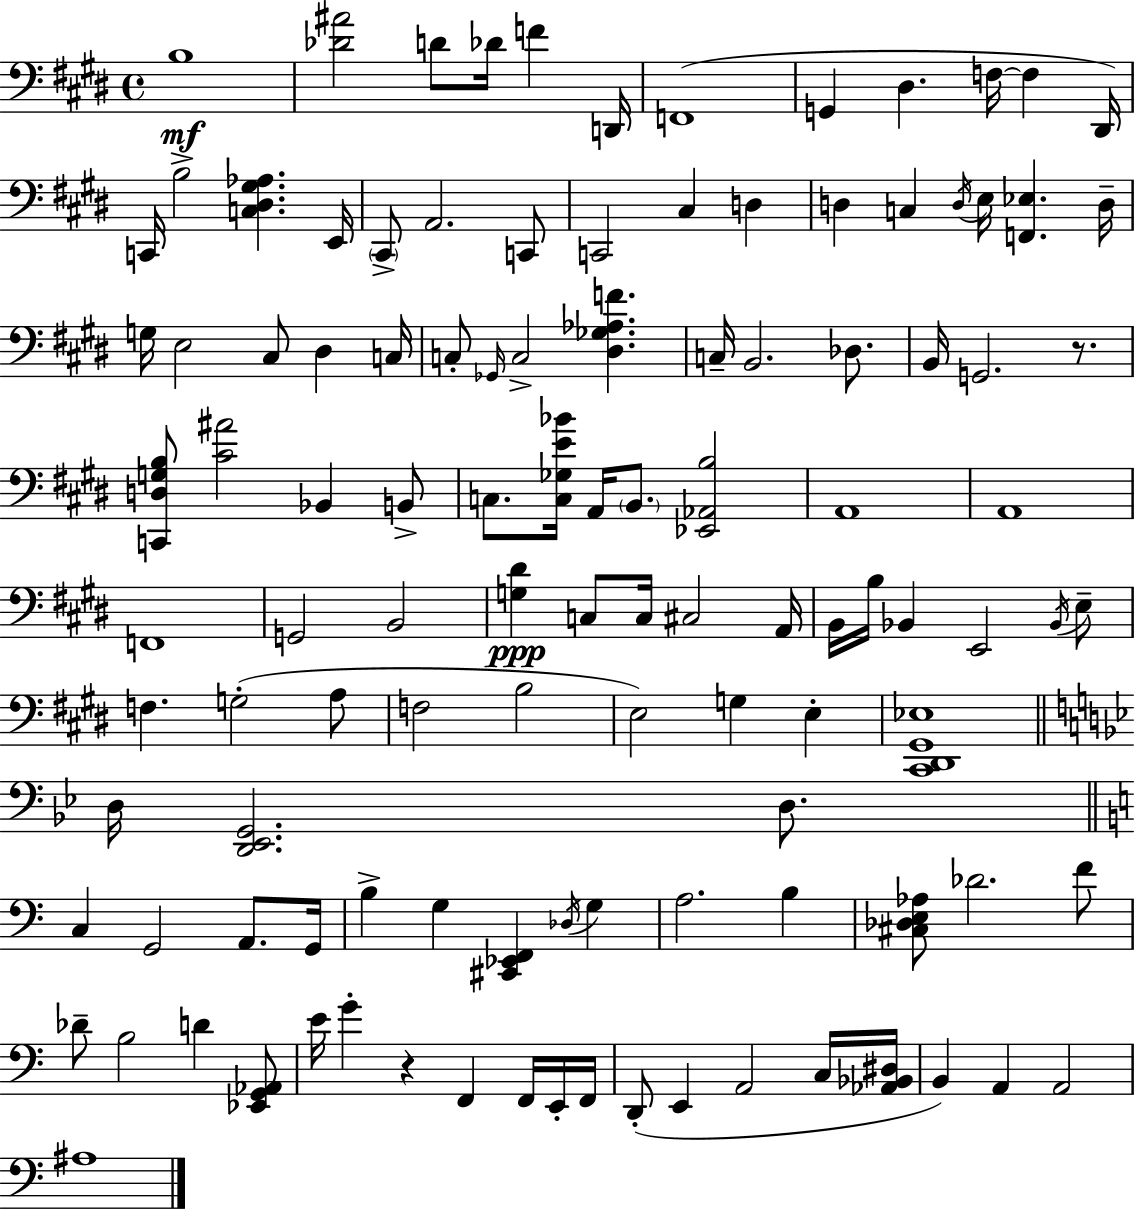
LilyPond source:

{
  \clef bass
  \time 4/4
  \defaultTimeSignature
  \key e \major
  b1\mf | <des' ais'>2 d'8 des'16 f'4 d,16 | f,1( | g,4 dis4. f16~ f4 dis,16) | \break c,16 b2-> <c dis gis aes>4. e,16 | \parenthesize cis,8-> a,2. c,8 | c,2 cis4 d4 | d4 c4 \acciaccatura { d16 } e16 <f, ees>4. d16-- | \break g16 e2 cis8 dis4 c16 | c8-. \grace { ges,16 } c2-> <dis ges aes f'>4. | c16-- b,2. des8. | b,16 g,2. r8. | \break <c, d g b>8 <cis' ais'>2 bes,4 b,8-> | c8. <c ges e' bes'>16 a,16 \parenthesize b,8. <ees, aes, b>2 | a,1 | a,1 | \break f,1 | g,2 b,2 | <g dis'>4\ppp c8 c16 cis2 a,16 | b,16 b16 bes,4 e,2 \acciaccatura { bes,16 } e8-- | \break f4. g2-.( a8 | f2 b2 | e2) g4 e4-. | <cis, dis, gis, ees>1 | \break \bar "||" \break \key bes \major d16 <d, ees, g,>2. d8. | \bar "||" \break \key a \minor c4 g,2 a,8. g,16 | b4-> g4 <cis, ees, f,>4 \acciaccatura { des16 } g4 | a2. b4 | <cis des e aes>8 des'2. f'8 | \break des'8-- b2 d'4 <ees, g, aes,>8 | e'16 g'4-. r4 f,4 f,16 e,16-. f,16 | d,8-.( e,4 a,2 c16 <aes, bes, dis>16 | b,4) a,4 a,2 | \break ais1 | \bar "|."
}